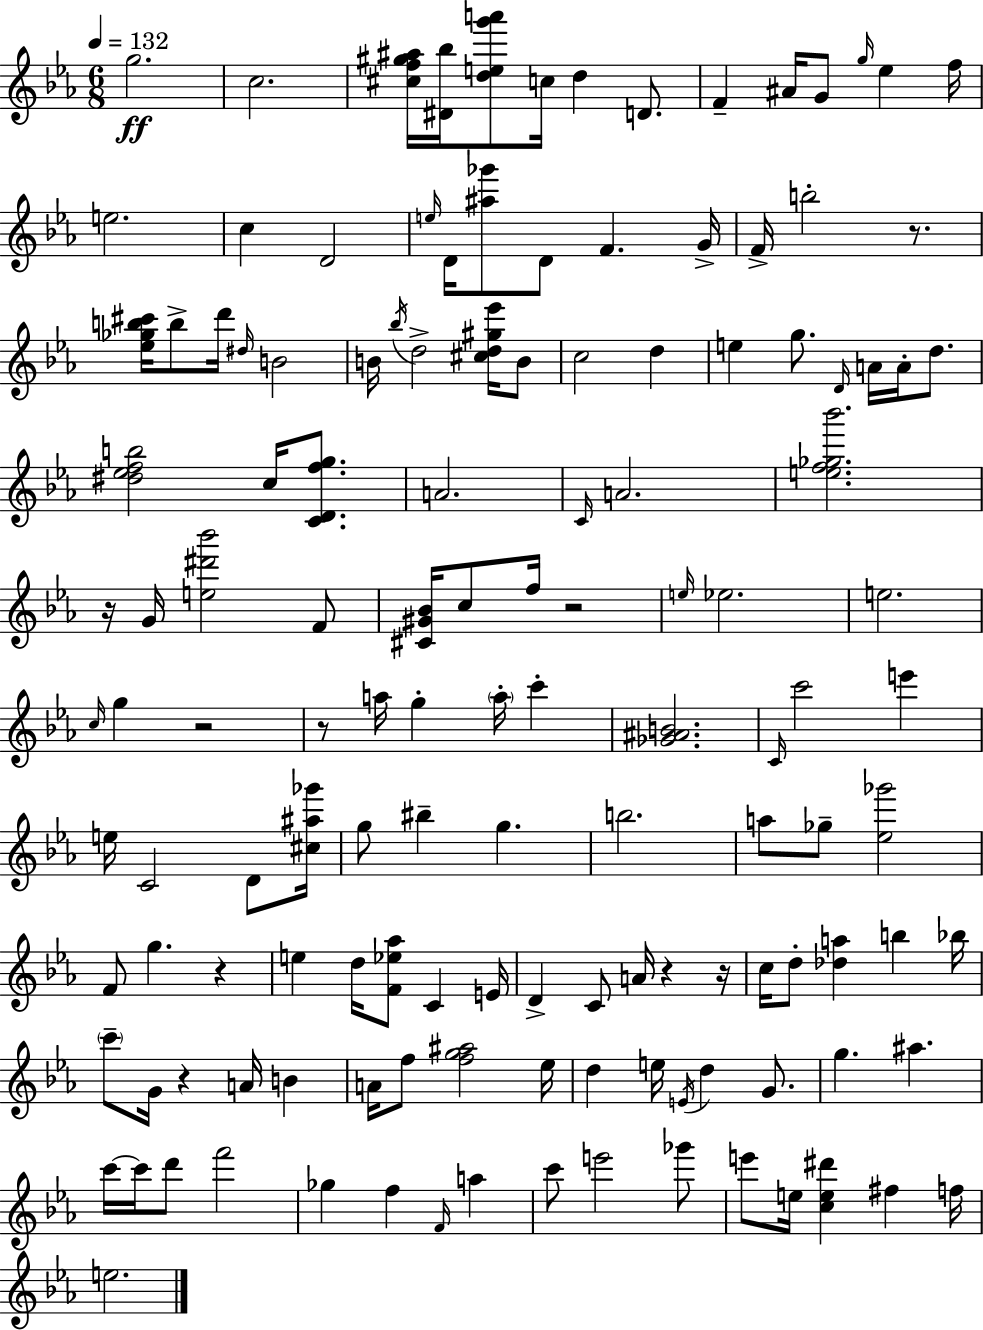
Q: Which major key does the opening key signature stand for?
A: Eb major